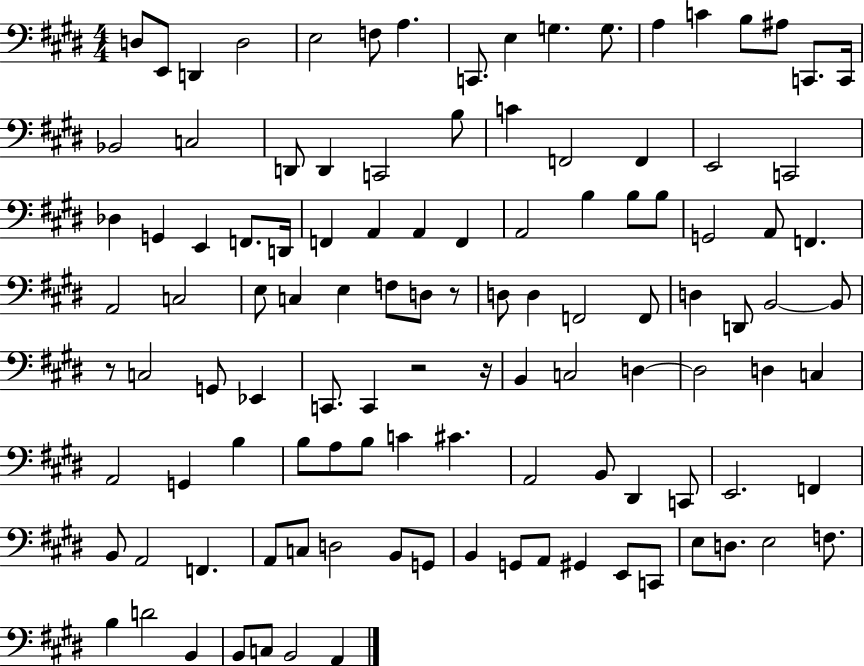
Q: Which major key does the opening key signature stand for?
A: E major